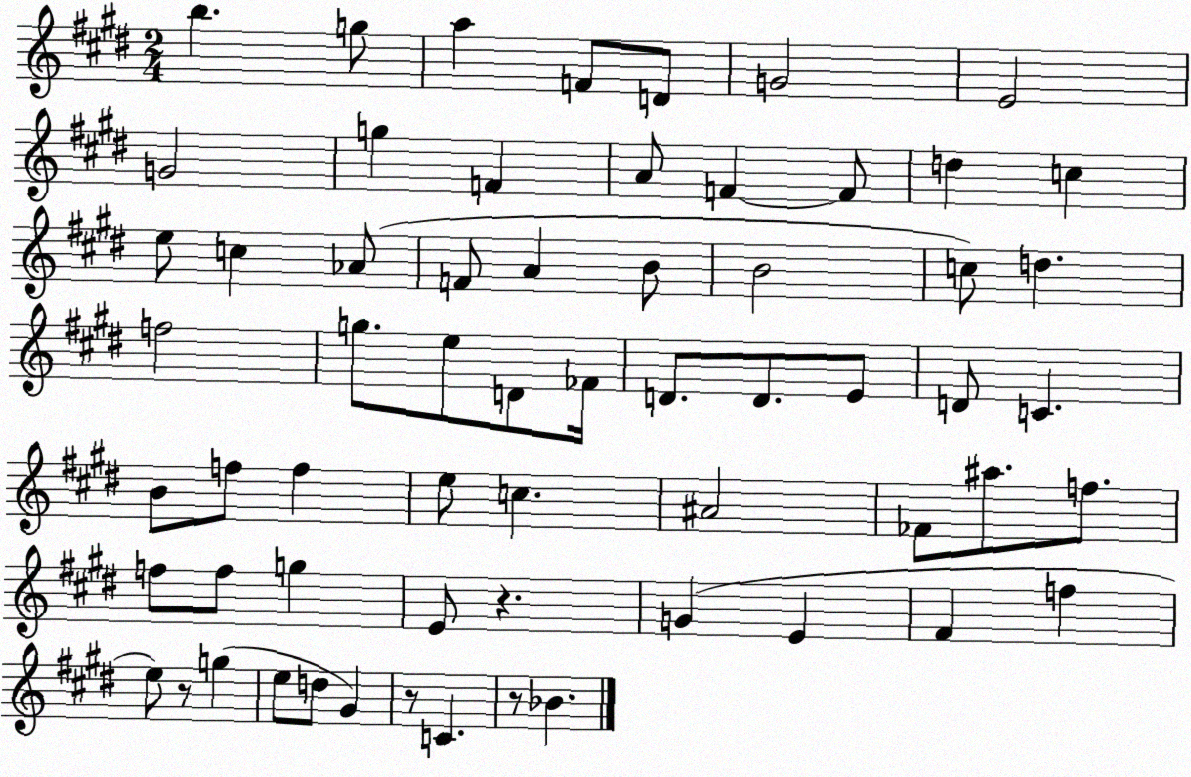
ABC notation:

X:1
T:
M:2/4
L:1/8
K:E
b3 =g | a2 =F =D | =G4 | E4 |
=G4 | =g2 =F2 | A =F2- =F | =d2 =c2 |
e =c2 (_A | =F A2 B | B4 | =c) =d3 |
=f4 | =g3/2 e =D _F/2 | =D3/2 =D3/2 E | =D =C3 |
B =f =f2 | e =c3 | ^A4 | _F ^a3/2 =f3/2 |
=f =f =g2 | E z3 | (=G2 E2 | F2 =f2 |
e) z (=g2 | e =d G2) | z =C3 | z _B3 |]